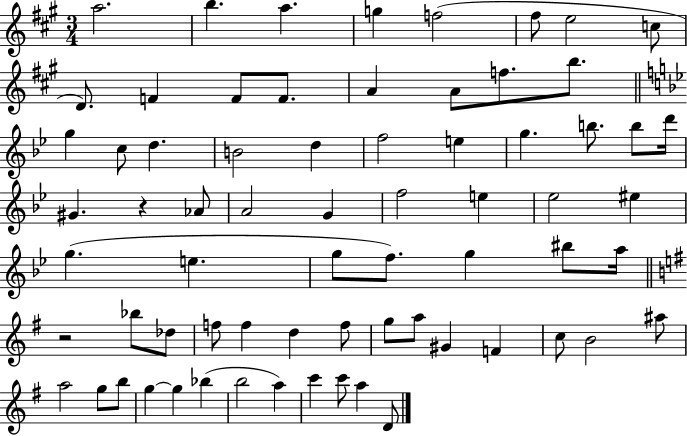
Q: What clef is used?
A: treble